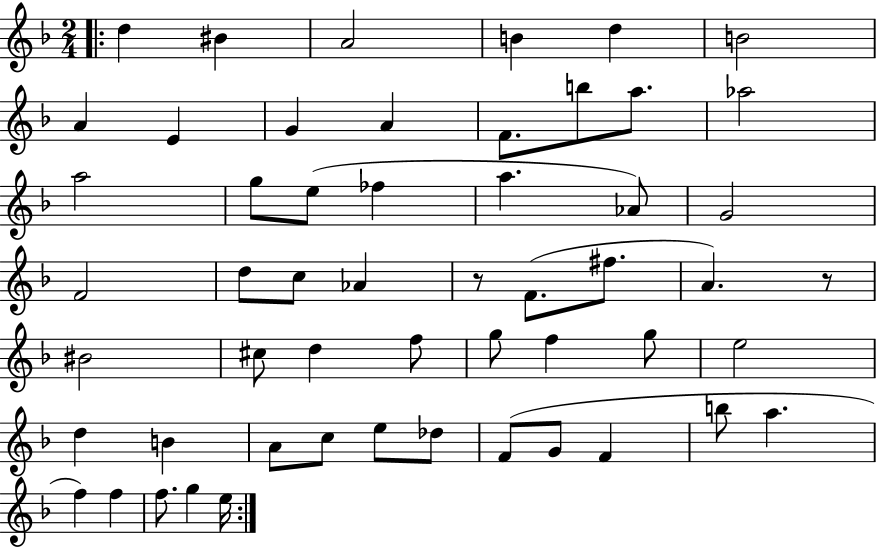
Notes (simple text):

D5/q B#4/q A4/h B4/q D5/q B4/h A4/q E4/q G4/q A4/q F4/e. B5/e A5/e. Ab5/h A5/h G5/e E5/e Fb5/q A5/q. Ab4/e G4/h F4/h D5/e C5/e Ab4/q R/e F4/e. F#5/e. A4/q. R/e B#4/h C#5/e D5/q F5/e G5/e F5/q G5/e E5/h D5/q B4/q A4/e C5/e E5/e Db5/e F4/e G4/e F4/q B5/e A5/q. F5/q F5/q F5/e. G5/q E5/s